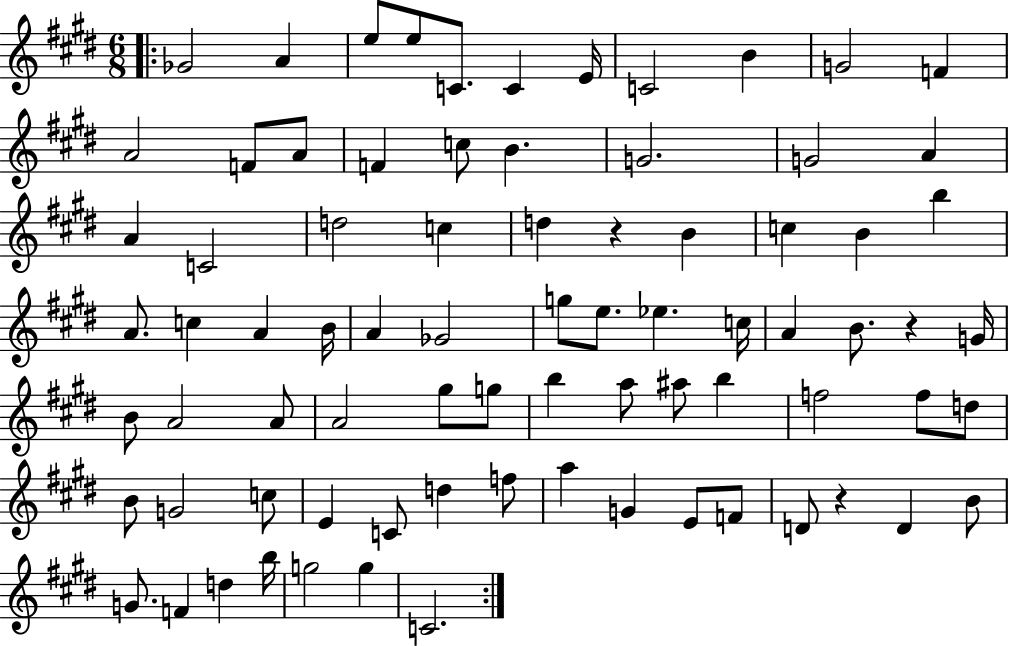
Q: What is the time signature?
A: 6/8